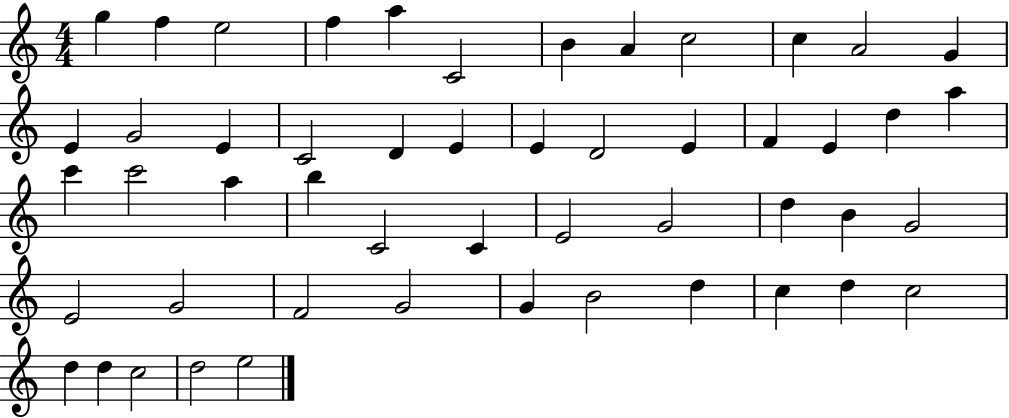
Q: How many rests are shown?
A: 0